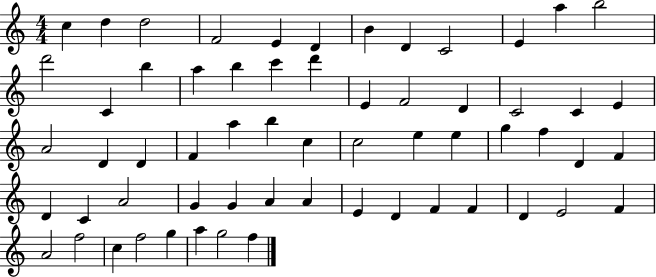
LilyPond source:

{
  \clef treble
  \numericTimeSignature
  \time 4/4
  \key c \major
  c''4 d''4 d''2 | f'2 e'4 d'4 | b'4 d'4 c'2 | e'4 a''4 b''2 | \break d'''2 c'4 b''4 | a''4 b''4 c'''4 d'''4 | e'4 f'2 d'4 | c'2 c'4 e'4 | \break a'2 d'4 d'4 | f'4 a''4 b''4 c''4 | c''2 e''4 e''4 | g''4 f''4 d'4 f'4 | \break d'4 c'4 a'2 | g'4 g'4 a'4 a'4 | e'4 d'4 f'4 f'4 | d'4 e'2 f'4 | \break a'2 f''2 | c''4 f''2 g''4 | a''4 g''2 f''4 | \bar "|."
}